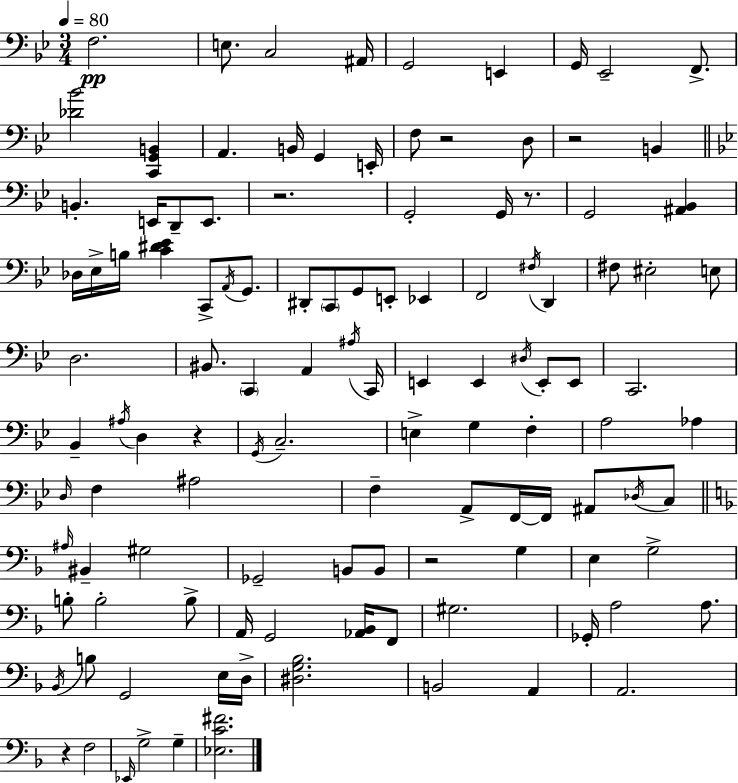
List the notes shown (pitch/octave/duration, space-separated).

F3/h. E3/e. C3/h A#2/s G2/h E2/q G2/s Eb2/h F2/e. [Db4,Bb4]/h [C2,G2,B2]/q A2/q. B2/s G2/q E2/s F3/e R/h D3/e R/h B2/q B2/q. E2/s D2/e E2/e. R/h. G2/h G2/s R/e. G2/h [A#2,Bb2]/q Db3/s Eb3/s B3/s [C4,D#4,Eb4]/q C2/e {A2/s} G2/e. D#2/e C2/e G2/e E2/e Eb2/q F2/h {F#3/s} D2/q F#3/e E#3/h E3/e D3/h. B#2/e. C2/q A2/q {A#3/s} C2/s E2/q E2/q {D#3/s} E2/e E2/e C2/h. Bb2/q {A#3/s} D3/q R/q {G2/s} C3/h. E3/q G3/q F3/q A3/h Ab3/q {D3/s} F3/q A#3/h F3/q A2/e F2/s F2/s A#2/e {Db3/s} C3/e {A#3/s} B#2/q G#3/h Gb2/h B2/e B2/e R/h G3/q E3/q G3/h B3/e B3/h B3/e A2/s G2/h [Ab2,Bb2]/s F2/e G#3/h. Gb2/s A3/h A3/e. {Bb2/s} B3/e G2/h E3/s D3/s [D#3,G3,Bb3]/h. B2/h A2/q A2/h. R/q F3/h {Eb2/s} G3/h G3/q [Eb3,C4,F#4]/h.